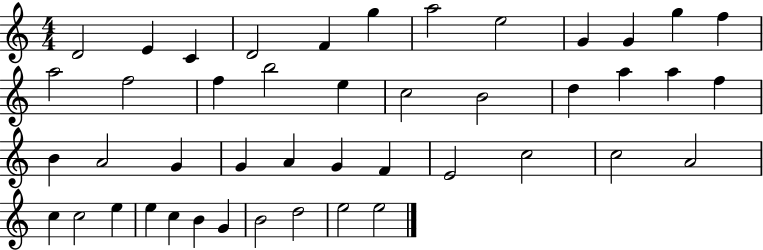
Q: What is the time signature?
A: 4/4